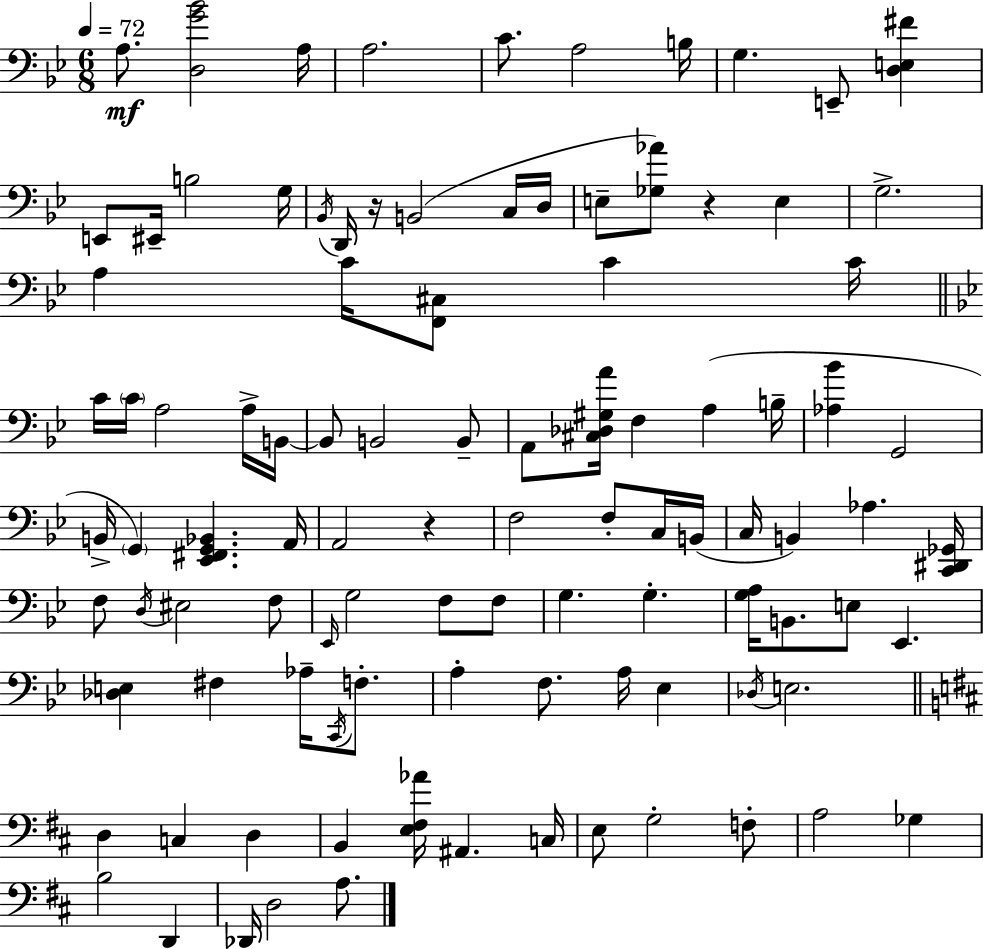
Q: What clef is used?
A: bass